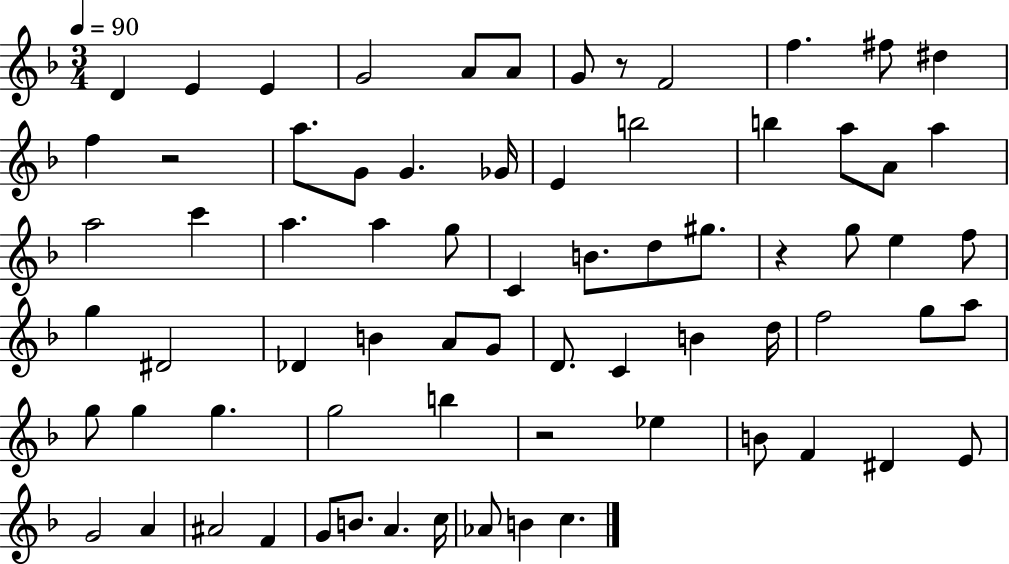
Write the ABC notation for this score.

X:1
T:
M:3/4
L:1/8
Q:1/4=90
K:F
D2 E2 E2 | G4 A A | G z F4 | f3 ^f ^d2 |
f2 z4 | a3/2 G G3 _G/2 | E2 =b4 | =b2 a A a2 |
a4 c'2 | a3 a2 g | C2 =B3/2 d ^g3/2 | z2 g e2 f |
g2 ^D4 | _D2 =B2 A G | D3/2 C2 =B2 d/2 | f4 g a |
g g2 g3 | g4 =b2 | z4 _e2 | =B F2 ^D2 E |
G4 A2 | ^A4 F2 | G =B3/2 A3 c/2 | _A =B2 c3 |]